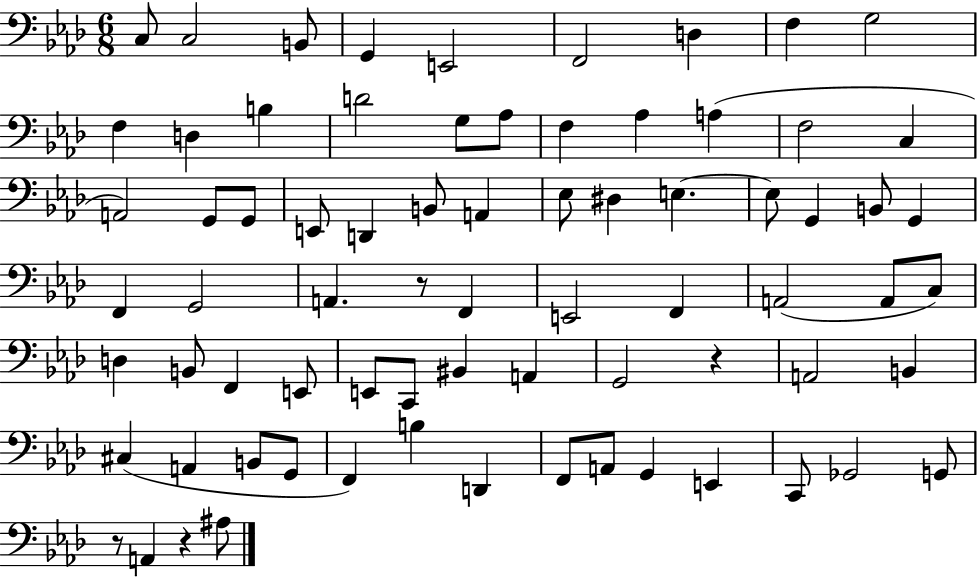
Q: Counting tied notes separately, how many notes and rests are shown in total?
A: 74